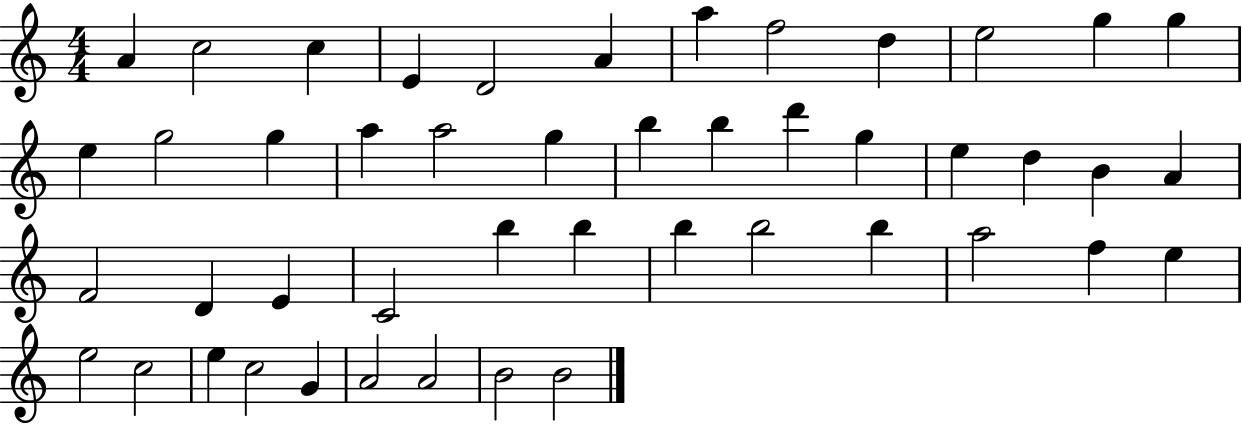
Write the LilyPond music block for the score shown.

{
  \clef treble
  \numericTimeSignature
  \time 4/4
  \key c \major
  a'4 c''2 c''4 | e'4 d'2 a'4 | a''4 f''2 d''4 | e''2 g''4 g''4 | \break e''4 g''2 g''4 | a''4 a''2 g''4 | b''4 b''4 d'''4 g''4 | e''4 d''4 b'4 a'4 | \break f'2 d'4 e'4 | c'2 b''4 b''4 | b''4 b''2 b''4 | a''2 f''4 e''4 | \break e''2 c''2 | e''4 c''2 g'4 | a'2 a'2 | b'2 b'2 | \break \bar "|."
}